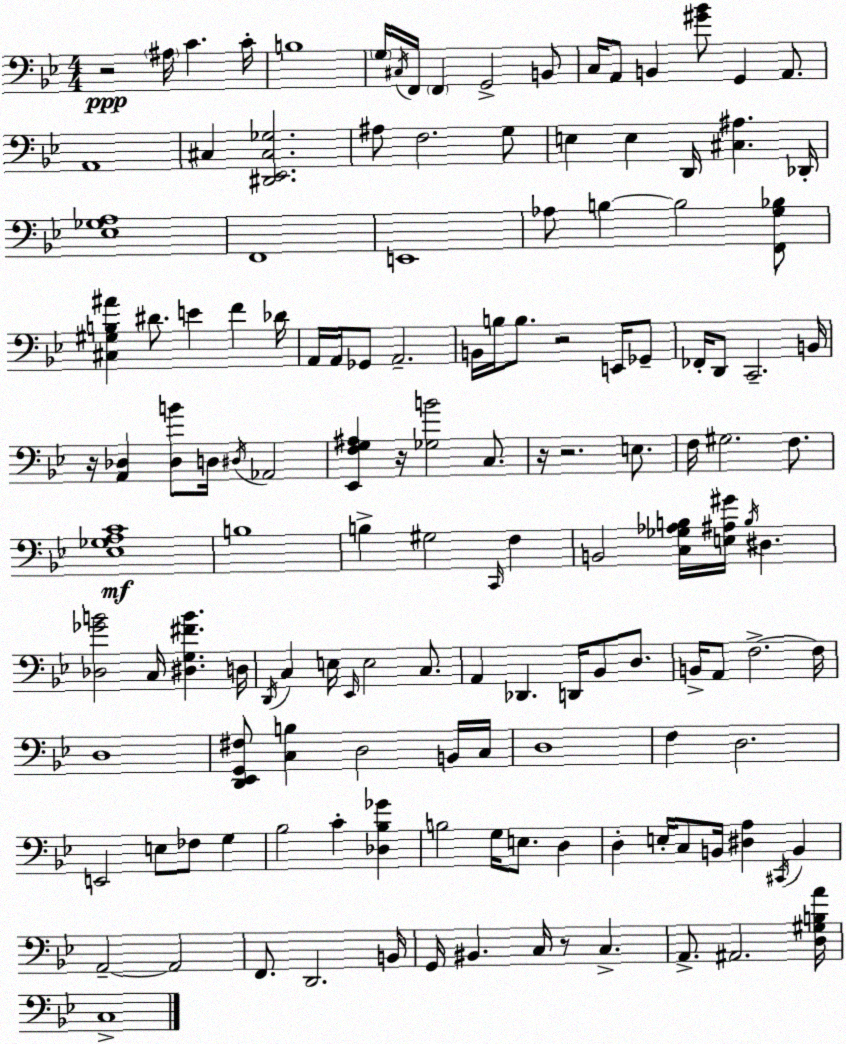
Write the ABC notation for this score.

X:1
T:
M:4/4
L:1/8
K:Bb clef=bass
!ppp!z4 ^A,/2 C3 .C/2 | =B,8 | G,/2 {/^C,/2} F,,/2 F,,2 !accent!G,,4 =B,, | C,/2 A,, =B,,2 [^G_B] =G,,2 A,,3/2 |
A,,8 | ^C,2 [^D,,E,,^C,_G,]6 | ^A, F,6 G, | =E,2 =E,2 D,,/2 [^C,^A,]3 ._D,,/2 |
[E,_G,A,]8 | F,,8 | =E,,8 | _A, =B,2- =B,4 [F,,G,_B,] |
[^C,^G,=B,^A]2 ^D3/2 =E2 F2 _D/2 | A,,/2 A,,/2 _G,, !tenuto!A,,6 | =B,,/2 =B,/2 =B,3/2 z4 =E,,/2 !tenuto!_G,, | ._F,,/2 D,, !tenuto!C,,6 =B,,/2 |
z/2 [A,,_D,]2 [_D,=B] =D,/2 {/^D,/2} _A,,4 | [E,,F,G,^A,]2 z/2 [_G,=B]4 C,3/2 | z/2 z6 =E,3/2 | F,/2 ^G,6 F,3/2 |
!mf![E,_G,A,C]8 | =B,8 | !accent!=B,2 ^G,4 {C,,/2} F,2 | =B,,4 [C,_G,_A,=B,]/2 [=E,^A,^G]/2 {/=B,/2} ^D,3 |
[_D,_G=B]4 C,/2 [^D,=G,^F=B]3 =D,/2 | {/D,,/2} C,2 =E,/2 {_E,,/2} =E,4 C,3/2 | A,,2 _D,,3 =D,,/2 B,, =D,3/2 | !accent!=B,,/2 A,, !accent!F,6- F,/2 |
D,8 | [D,,E,,G,,^F,] [C,=B,]2 D,4 =B,,/2 C,/2 | D,8 | F,2 D,6 |
=E,,4 =E, _F, G,2 | B,4 .C2 [_D,B,_G]2 | =B,4 G,/2 =E,3/2 D,2 | .D,2 .=E,/2 C, =B,,/2 [^D,A,]2 {/^C,,/2} =B,,2 |
!tenuto!A,,4- A,,4 | F,,3/2 D,,6 =B,,/2 | G,,/2 ^B,,3 C,/2 z !accent!C,3 | !accent!A,,3/2 ^A,,6 [D,^G,=B,=A]/2 |
!accent!C,8 |]